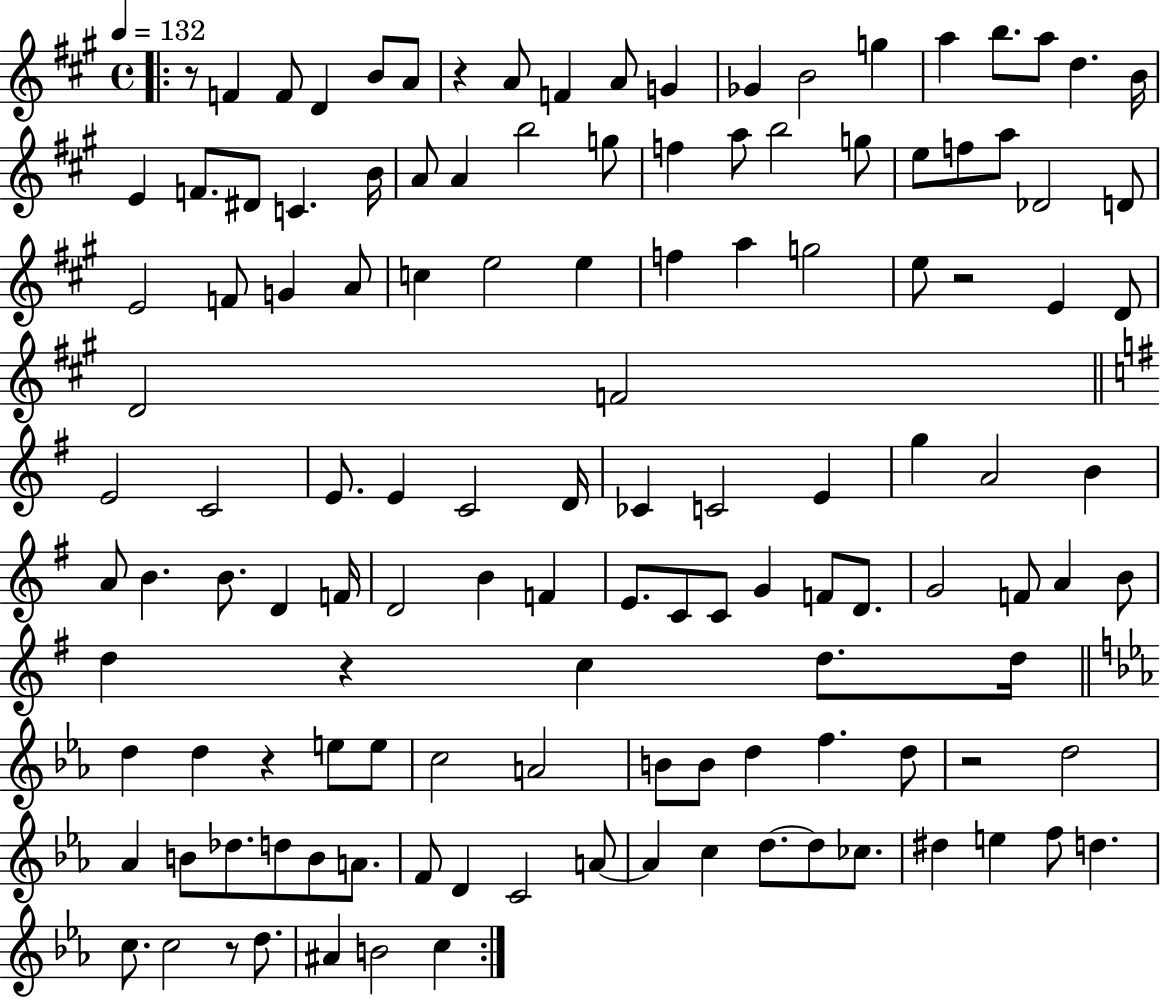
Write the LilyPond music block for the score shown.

{
  \clef treble
  \time 4/4
  \defaultTimeSignature
  \key a \major
  \tempo 4 = 132
  \repeat volta 2 { \bar ".|:" r8 f'4 f'8 d'4 b'8 a'8 | r4 a'8 f'4 a'8 g'4 | ges'4 b'2 g''4 | a''4 b''8. a''8 d''4. b'16 | \break e'4 f'8. dis'8 c'4. b'16 | a'8 a'4 b''2 g''8 | f''4 a''8 b''2 g''8 | e''8 f''8 a''8 des'2 d'8 | \break e'2 f'8 g'4 a'8 | c''4 e''2 e''4 | f''4 a''4 g''2 | e''8 r2 e'4 d'8 | \break d'2 f'2 | \bar "||" \break \key e \minor e'2 c'2 | e'8. e'4 c'2 d'16 | ces'4 c'2 e'4 | g''4 a'2 b'4 | \break a'8 b'4. b'8. d'4 f'16 | d'2 b'4 f'4 | e'8. c'8 c'8 g'4 f'8 d'8. | g'2 f'8 a'4 b'8 | \break d''4 r4 c''4 d''8. d''16 | \bar "||" \break \key ees \major d''4 d''4 r4 e''8 e''8 | c''2 a'2 | b'8 b'8 d''4 f''4. d''8 | r2 d''2 | \break aes'4 b'8 des''8. d''8 b'8 a'8. | f'8 d'4 c'2 a'8~ | a'4 c''4 d''8.~ d''8 ces''8. | dis''4 e''4 f''8 d''4. | \break c''8. c''2 r8 d''8. | ais'4 b'2 c''4 | }
}